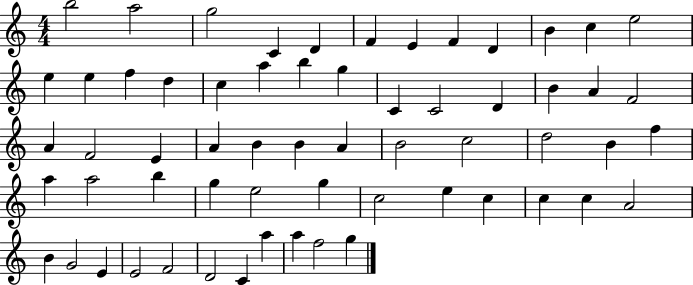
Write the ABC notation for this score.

X:1
T:
M:4/4
L:1/8
K:C
b4 a4 | g4 C2 D2 | F2 E2 F2 D2 | B2 c2 e4 |
e2 e2 f2 d2 | c2 a2 b2 g2 | C2 C4 D2 | B2 A2 F4 |
A2 F4 E2 | A2 B2 B2 A2 | B4 c4 | d4 B2 f2 |
a2 a4 b2 | g2 e4 g2 | c4 e2 c2 | c2 c2 A4 |
B2 G4 E2 | E4 F4 | D4 C2 a2 | a2 f4 g2 |]